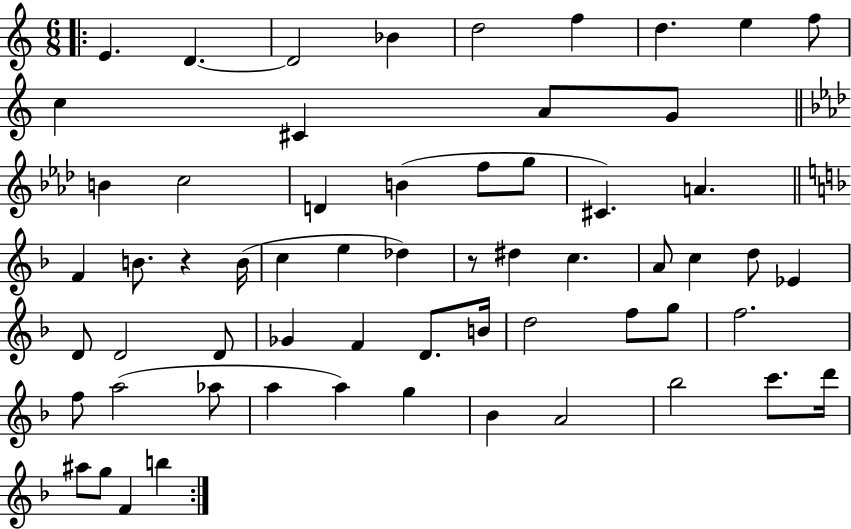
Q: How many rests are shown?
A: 2